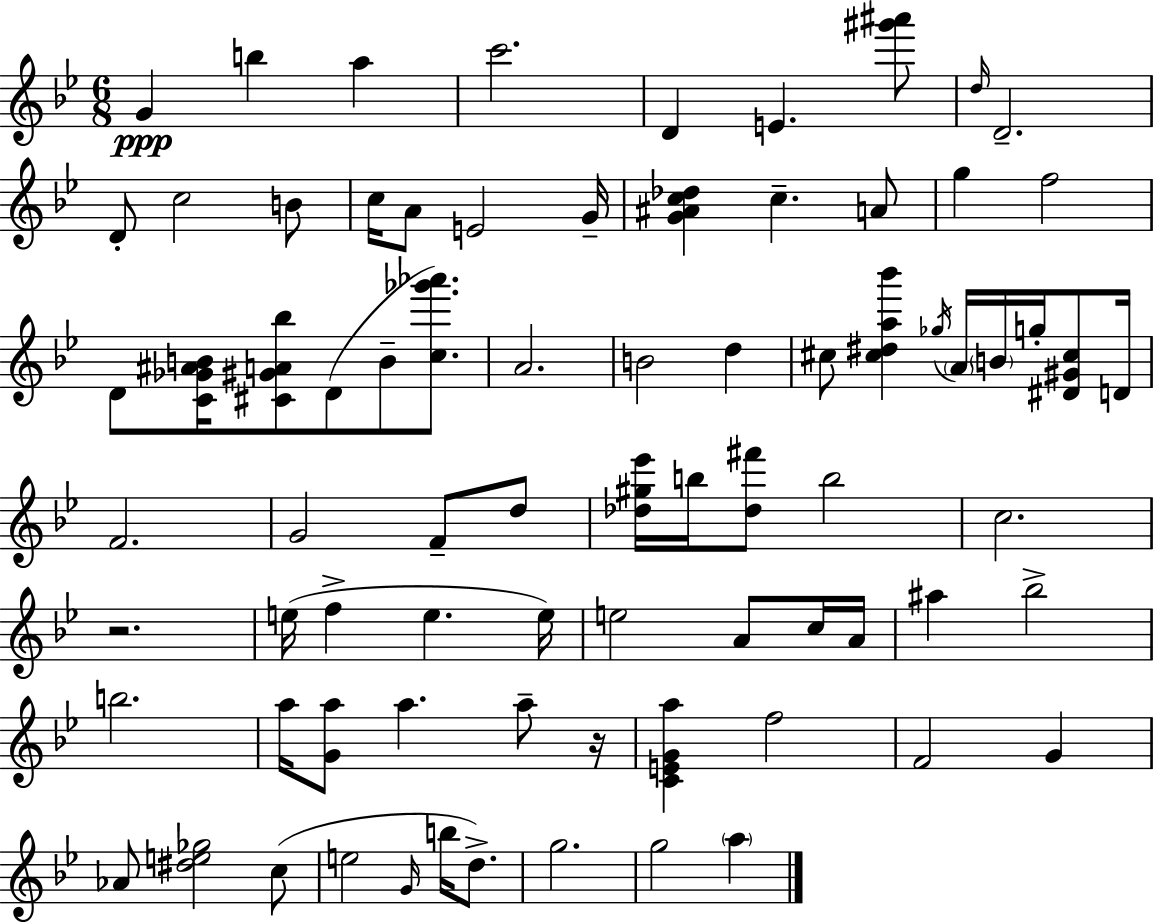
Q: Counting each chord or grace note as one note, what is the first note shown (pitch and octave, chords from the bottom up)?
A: G4